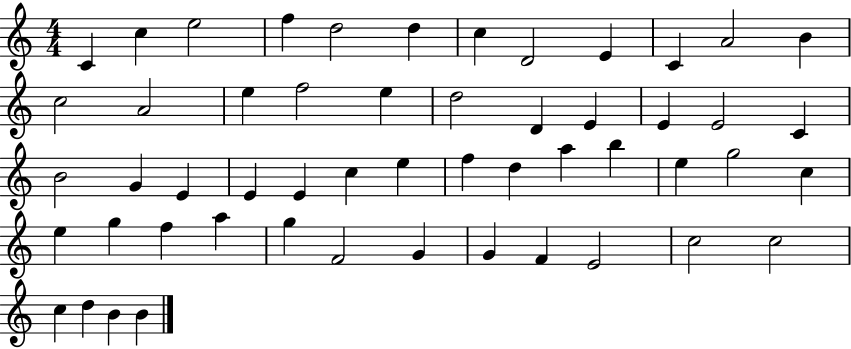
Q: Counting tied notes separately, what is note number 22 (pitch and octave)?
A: E4